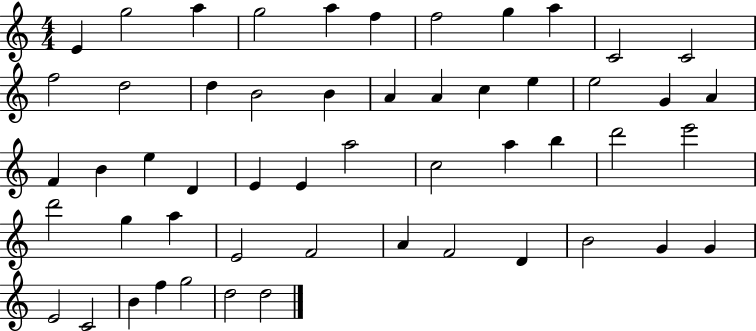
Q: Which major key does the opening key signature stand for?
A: C major